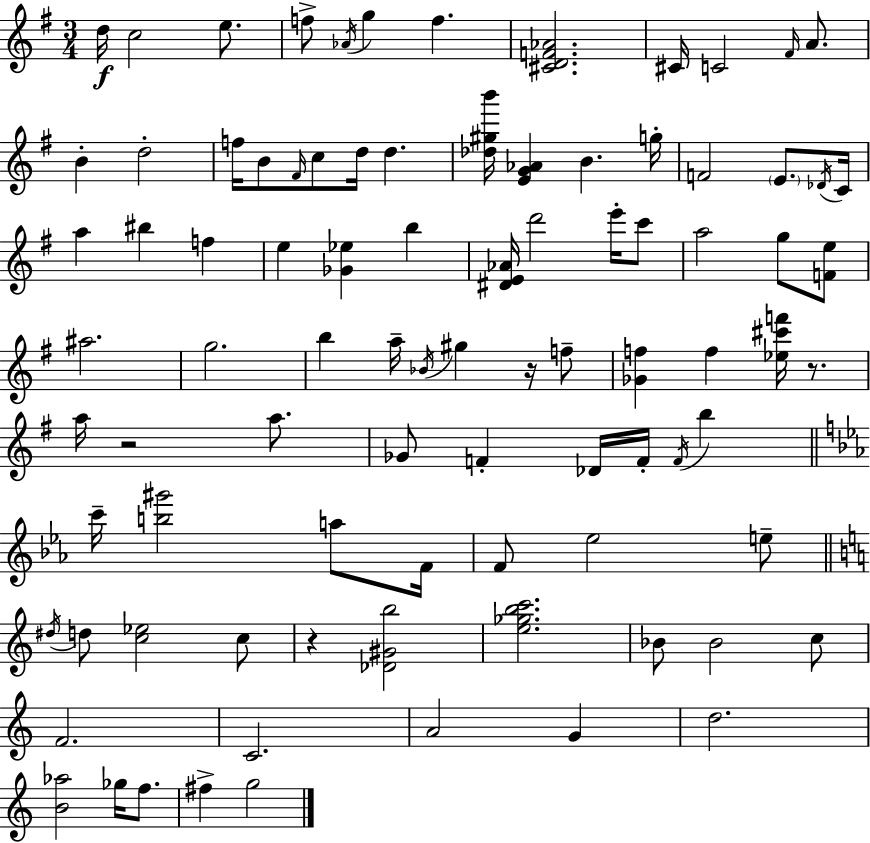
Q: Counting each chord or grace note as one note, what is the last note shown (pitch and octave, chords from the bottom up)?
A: G5